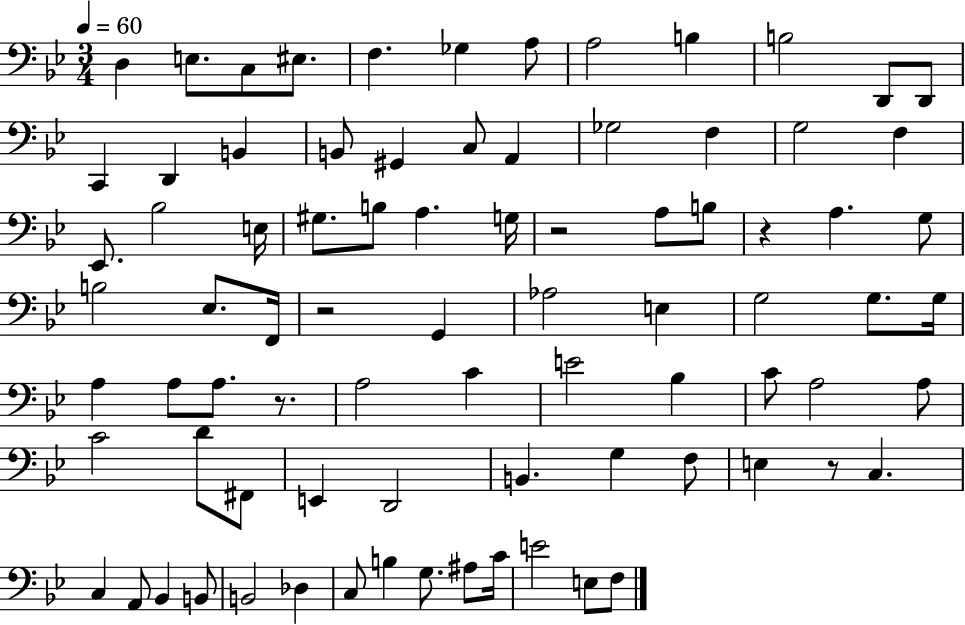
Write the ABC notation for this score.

X:1
T:
M:3/4
L:1/8
Q:1/4=60
K:Bb clef=bass
D,2 =E,3/2 C, ^E,3/2 | F,3 _G,2 A, | A,4 =B,2 | =B,4 D,, D,, |
C,,2 D,,2 =B,,2 | =B,, ^G,,2 C, A,,2 | _G,4 F,2 | G,4 F,2 |
E,,3/2 B,4 =E,/2 | ^G,3/2 =B, A,3 =G,/2 | z4 A, =B, | z2 A,3 G, |
=B,4 E,3/2 F,,/2 | z4 G,,2 | _A,4 =E,2 | G,4 G,3/2 G,/2 |
A,2 A, A,3/2 z3/2 | A,4 C2 | =E4 B,2 | C A,4 A, |
C4 D ^F,, | =E,,2 D,,4 | =B,,3 G,2 F, | =E,2 z C,3 |
C,2 A,, B,,2 =B,, | =B,,4 _D,2 | C, =B,2 G,3/2 ^A, C/2 | =E4 =E, F, |]